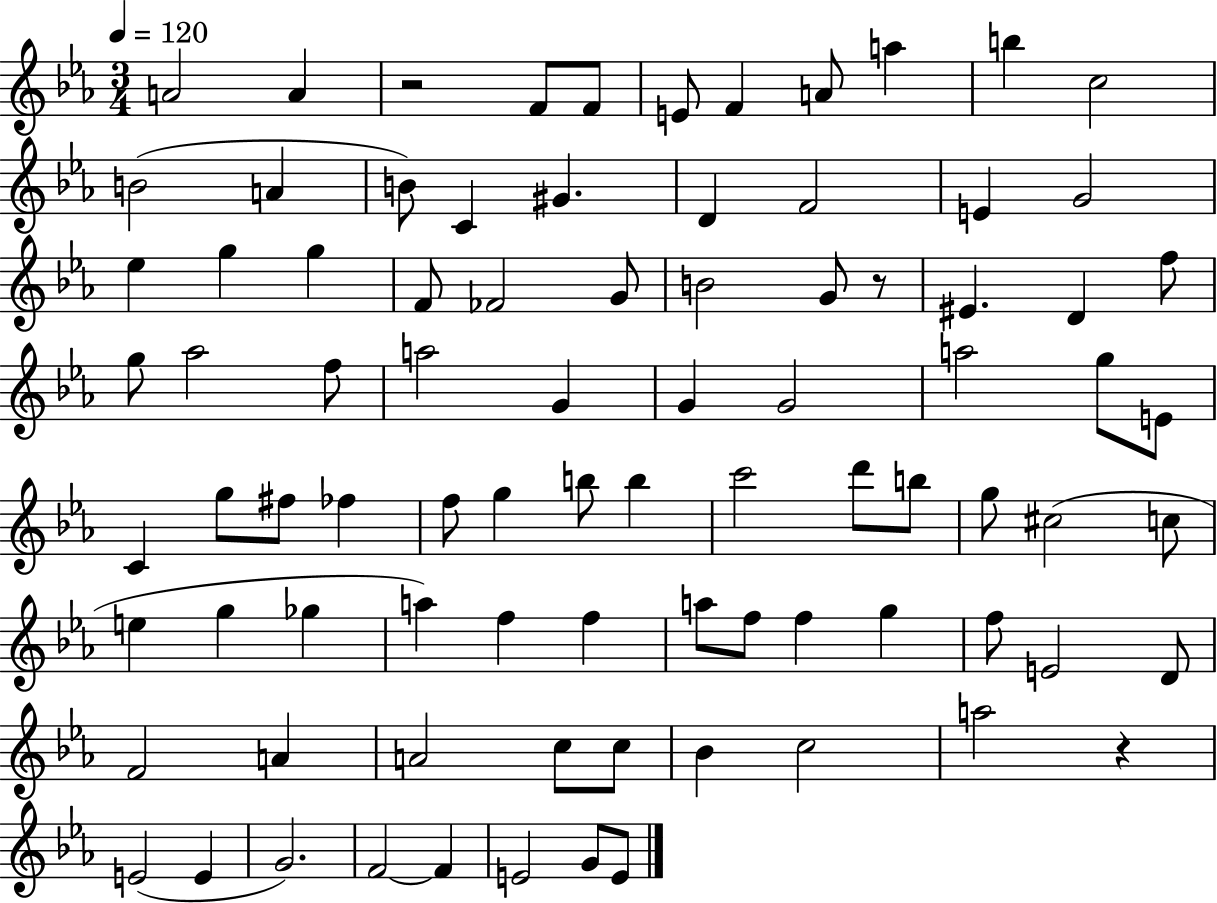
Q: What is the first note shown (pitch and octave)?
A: A4